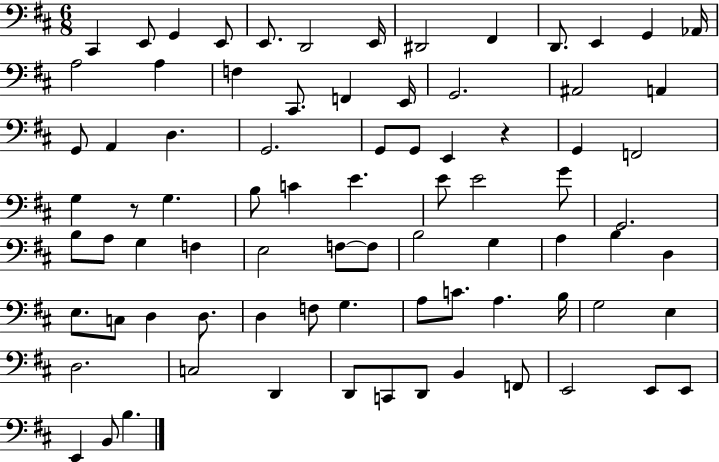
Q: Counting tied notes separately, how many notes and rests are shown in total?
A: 81